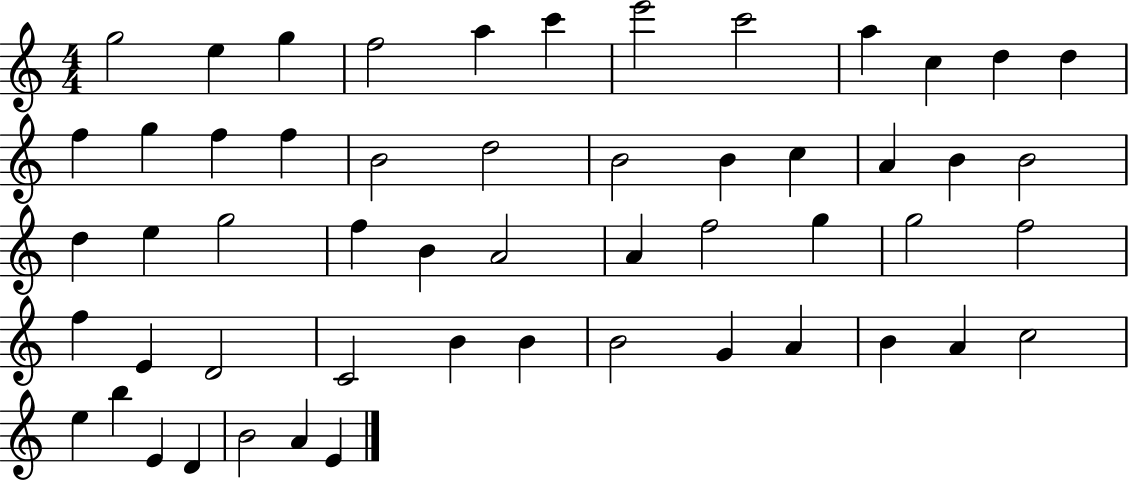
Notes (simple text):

G5/h E5/q G5/q F5/h A5/q C6/q E6/h C6/h A5/q C5/q D5/q D5/q F5/q G5/q F5/q F5/q B4/h D5/h B4/h B4/q C5/q A4/q B4/q B4/h D5/q E5/q G5/h F5/q B4/q A4/h A4/q F5/h G5/q G5/h F5/h F5/q E4/q D4/h C4/h B4/q B4/q B4/h G4/q A4/q B4/q A4/q C5/h E5/q B5/q E4/q D4/q B4/h A4/q E4/q